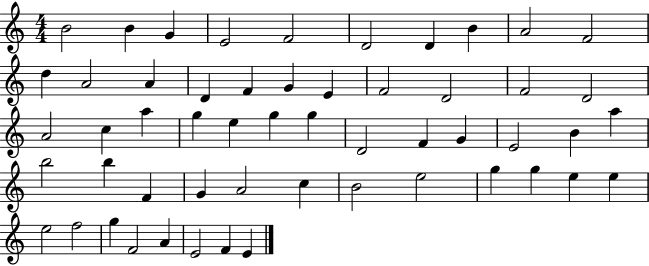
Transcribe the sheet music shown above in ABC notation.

X:1
T:
M:4/4
L:1/8
K:C
B4 B2 G2 | E4 F4 | D4 D2 B2 | A4 F4 |
d2 A4 A2 | D2 F2 G2 E2 | F4 D4 | F4 D4 |
A4 c2 a2 | g2 e2 g2 g2 | D4 F2 G2 | E4 B2 a2 |
b4 b2 F2 | G2 A4 c2 | B4 e4 | g2 g2 e2 e2 |
e4 f4 | g2 F4 A2 | E4 F2 E2 |]